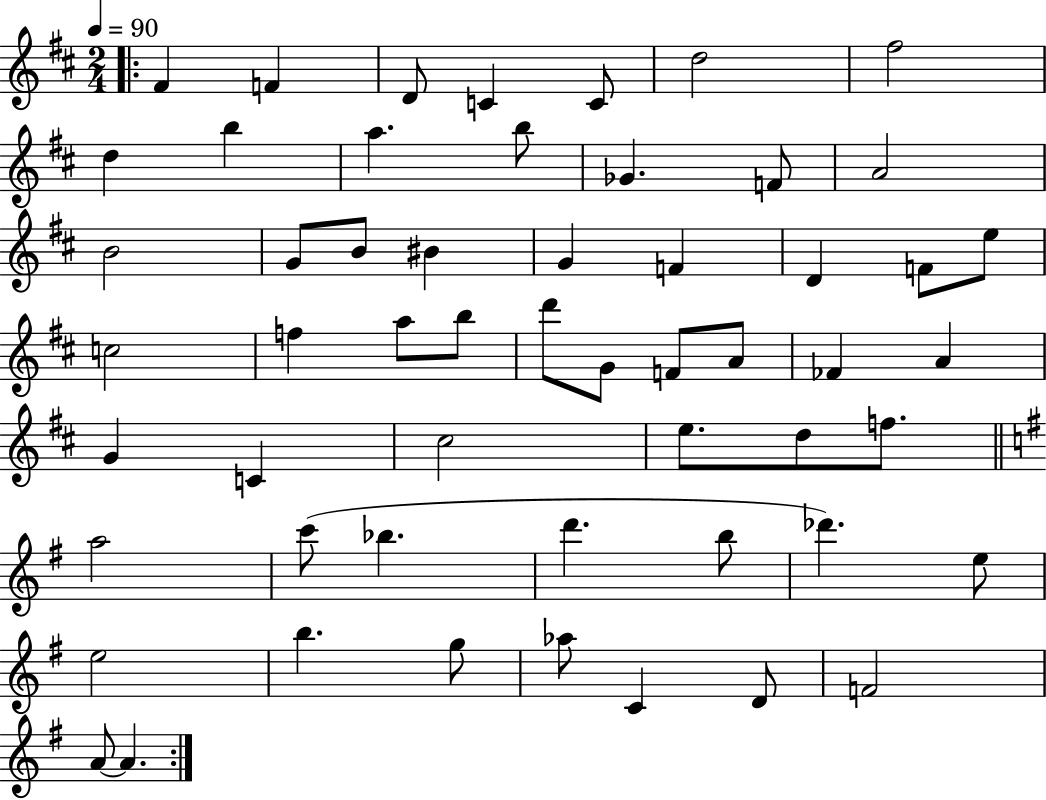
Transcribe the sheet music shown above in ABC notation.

X:1
T:
M:2/4
L:1/8
Q:1/4=90
K:D
|: F2 =F2 | D =C2 =C | d4 | f4 |
d2 b2 | a3 b | _G3 =F | A4 |
B4 | G B ^B2 | G2 =F2 | D2 =F e |
=c4 | =f2 a b | d' G =F A | _F2 A2 |
G2 =C2 | c4 | e3/2 d =f3/2 ||
K:G
a4 | (c' _b3 | d'3 b | _d'3) e |
e4 | b3 g | _a C2 D | =F4 |
A- A3 :|